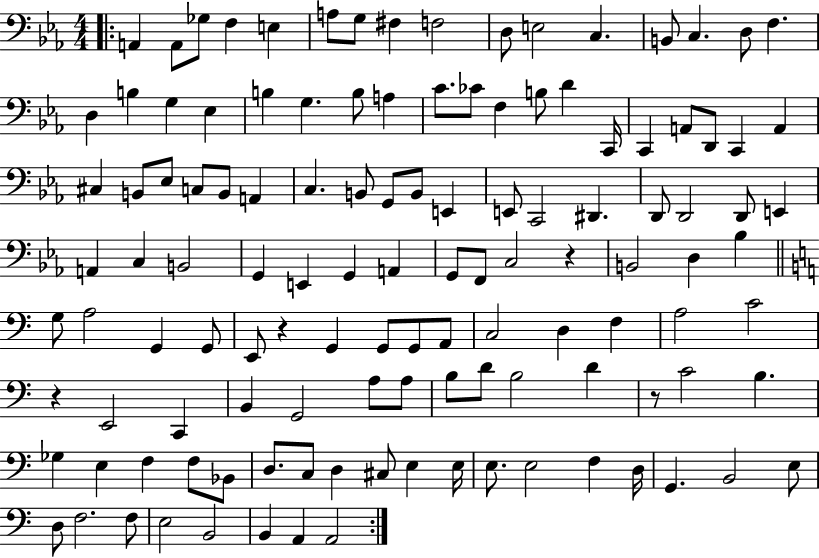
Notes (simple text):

A2/q A2/e Gb3/e F3/q E3/q A3/e G3/e F#3/q F3/h D3/e E3/h C3/q. B2/e C3/q. D3/e F3/q. D3/q B3/q G3/q Eb3/q B3/q G3/q. B3/e A3/q C4/e. Cb4/e F3/q B3/e D4/q C2/s C2/q A2/e D2/e C2/q A2/q C#3/q B2/e Eb3/e C3/e B2/e A2/q C3/q. B2/e G2/e B2/e E2/q E2/e C2/h D#2/q. D2/e D2/h D2/e E2/q A2/q C3/q B2/h G2/q E2/q G2/q A2/q G2/e F2/e C3/h R/q B2/h D3/q Bb3/q G3/e A3/h G2/q G2/e E2/e R/q G2/q G2/e G2/e A2/e C3/h D3/q F3/q A3/h C4/h R/q E2/h C2/q B2/q G2/h A3/e A3/e B3/e D4/e B3/h D4/q R/e C4/h B3/q. Gb3/q E3/q F3/q F3/e Bb2/e D3/e. C3/e D3/q C#3/e E3/q E3/s E3/e. E3/h F3/q D3/s G2/q. B2/h E3/e D3/e F3/h. F3/e E3/h B2/h B2/q A2/q A2/h